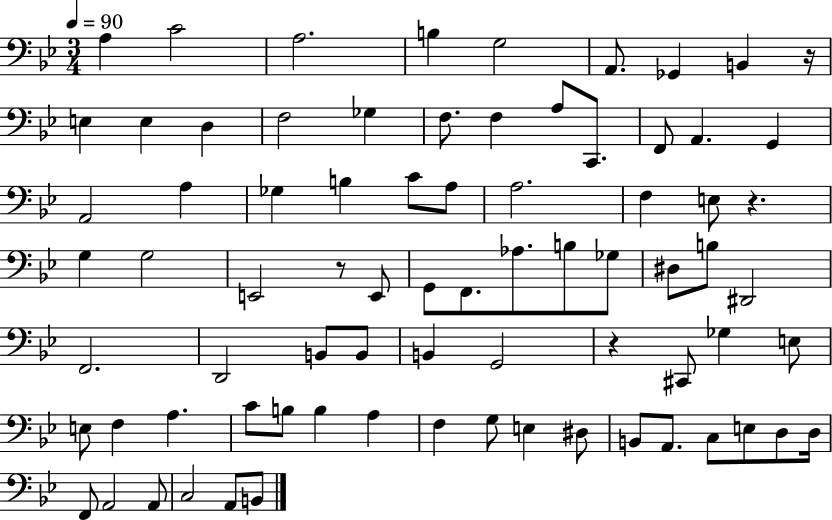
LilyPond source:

{
  \clef bass
  \numericTimeSignature
  \time 3/4
  \key bes \major
  \tempo 4 = 90
  a4 c'2 | a2. | b4 g2 | a,8. ges,4 b,4 r16 | \break e4 e4 d4 | f2 ges4 | f8. f4 a8 c,8. | f,8 a,4. g,4 | \break a,2 a4 | ges4 b4 c'8 a8 | a2. | f4 e8 r4. | \break g4 g2 | e,2 r8 e,8 | g,8 f,8. aes8. b8 ges8 | dis8 b8 dis,2 | \break f,2. | d,2 b,8 b,8 | b,4 g,2 | r4 cis,8 ges4 e8 | \break e8 f4 a4. | c'8 b8 b4 a4 | f4 g8 e4 dis8 | b,8 a,8. c8 e8 d8 d16 | \break f,8 a,2 a,8 | c2 a,8 b,8 | \bar "|."
}